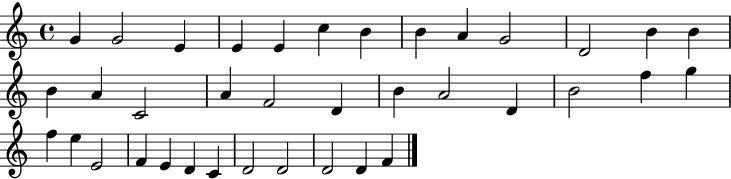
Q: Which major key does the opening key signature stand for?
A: C major